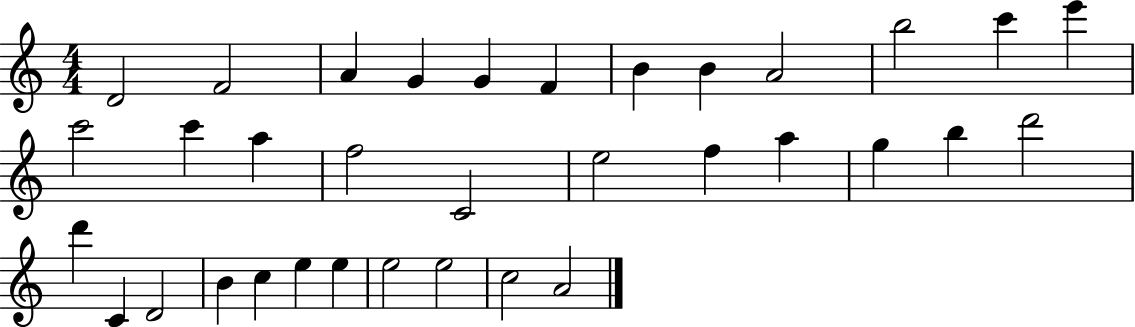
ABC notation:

X:1
T:
M:4/4
L:1/8
K:C
D4 F4 | A2 G2 G2 F2 | B2 B2 A4 | b4 c'2 e'2 |
c'4 c'2 a2 | f4 C4 | e4 f2 a2 | g2 b2 d'4 |
d'2 C2 D4 | B2 c2 e2 e2 | e4 e4 | c4 A4 |]